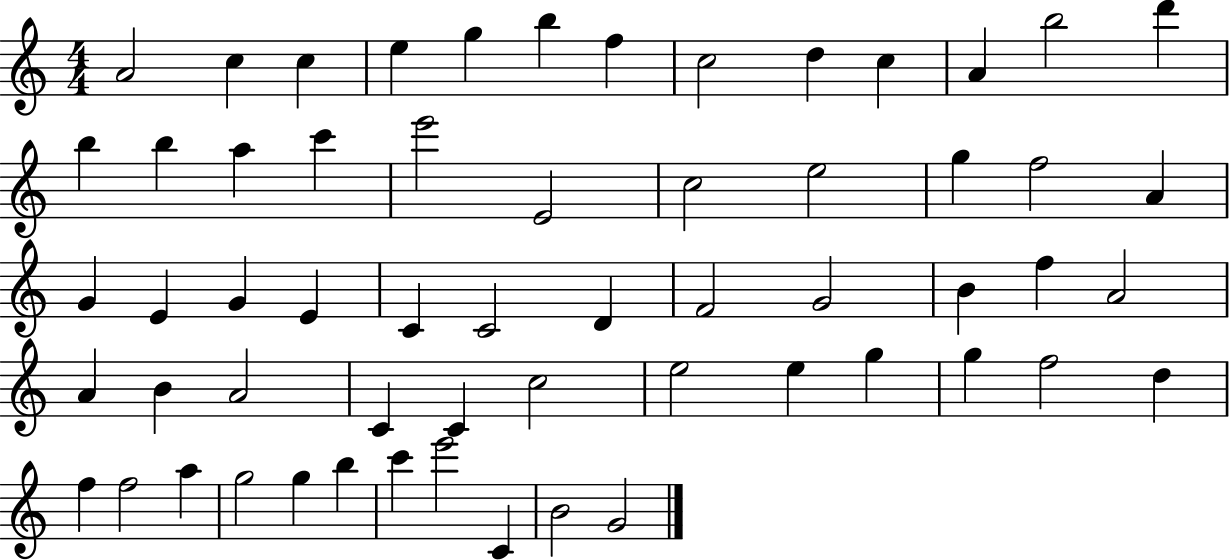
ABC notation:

X:1
T:
M:4/4
L:1/8
K:C
A4 c2 c2 | e2 g2 b2 f2 | c4 d2 c2 | A2 b4 d'2 |
b2 b2 a2 c'2 | e'4 E4 | c4 e4 | g2 f4 A2 |
G2 E2 G2 E2 | C2 C4 D2 | F4 G4 | B2 f2 A4 |
A2 B2 A4 | C2 C2 c4 | e4 e2 g2 | g2 f4 d2 |
f2 f4 a2 | g4 g2 b2 | c'2 e'4 C2 | B4 G4 |]